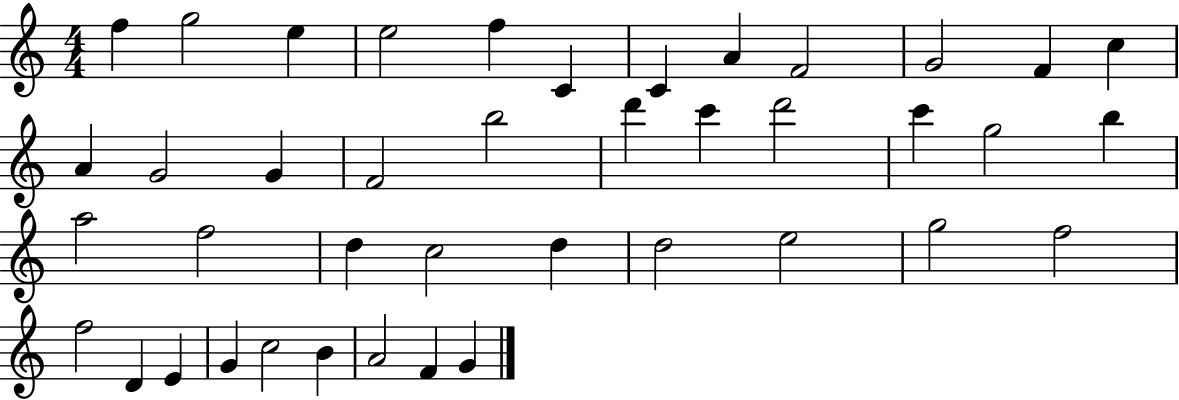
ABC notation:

X:1
T:
M:4/4
L:1/8
K:C
f2 g4 e2 | e4 f2 C2 | C2 A2 F4 | G4 F2 c2 |
A2 G4 G2 | F4 b4 | d'2 c'2 d'4 | c'2 g4 b2 |
a4 f4 | d2 c4 d2 | d4 e4 | g4 f4 |
f4 D2 E2 | G2 c4 B2 | A4 F2 G2 |]